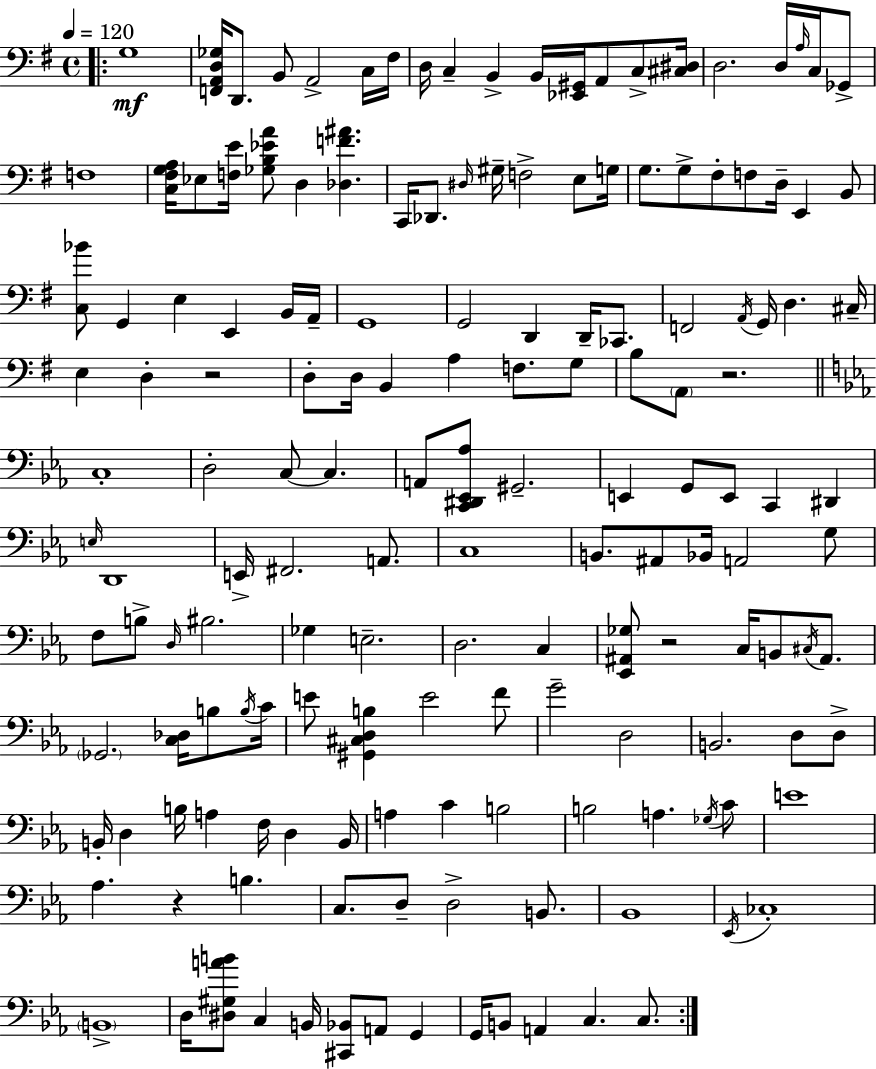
{
  \clef bass
  \time 4/4
  \defaultTimeSignature
  \key e \minor
  \tempo 4 = 120
  \repeat volta 2 { \bar ".|:" g1\mf | <f, a, d ges>16 d,8. b,8 a,2-> c16 fis16 | d16 c4-- b,4-> b,16 <ees, gis,>16 a,8 c8-> <cis dis>16 | d2. d16 \grace { a16 } c16 ges,8-> | \break f1 | <c fis g a>16 ees8 <f e'>16 <ges b ees' a'>8 d4 <des f' ais'>4. | c,16 des,8. \grace { dis16 } gis16-- f2-> e8 g16 | g8. g8-> fis8-. f8 d16-- e,4 b,8 | \break <c bes'>8 g,4 e4 e,4 b,16 a,16-- | g,1 | g,2 d,4 d,16-- ces,8. | f,2 \acciaccatura { a,16 } g,16 d4. cis16-- | \break e4 d4-. r2 | d8-. d16 b,4 a4 f8. g8 | b8 \parenthesize a,8 r2. | \bar "||" \break \key c \minor c1-. | d2-. c8~ c4. | a,8 <c, dis, ees, aes>8 gis,2.-- | e,4 g,8 e,8 c,4 dis,4 | \break \grace { e16 } d,1 | e,16-> fis,2. a,8. | c1 | b,8. ais,8 bes,16 a,2 g8 | \break f8 b8-> \grace { d16 } bis2. | ges4 e2.-- | d2. c4 | <ees, ais, ges>8 r2 c16 b,8 \acciaccatura { cis16 } ais,8. | \break \parenthesize ges,2. <c des>16 b8 \acciaccatura { b16 } c'16 | e'8 <gis, cis d b>4 e'2 f'8 | g'2-- d2 | b,2. d8 d8-> | \break b,16-. d4 b16 a4 f16 d4 b,16 | a4 c'4 b2 | b2 a4. \acciaccatura { ges16 } c'8 | e'1 | \break aes4. r4 b4. | c8. d8-- d2-> b,8. | bes,1 | \acciaccatura { ees,16 } ces1-. | \break \parenthesize b,1-> | d16 <dis gis a' b'>8 c4 b,16 <cis, bes,>8 a,8 g,4 | g,16 b,8 a,4 c4. c8. | }
}